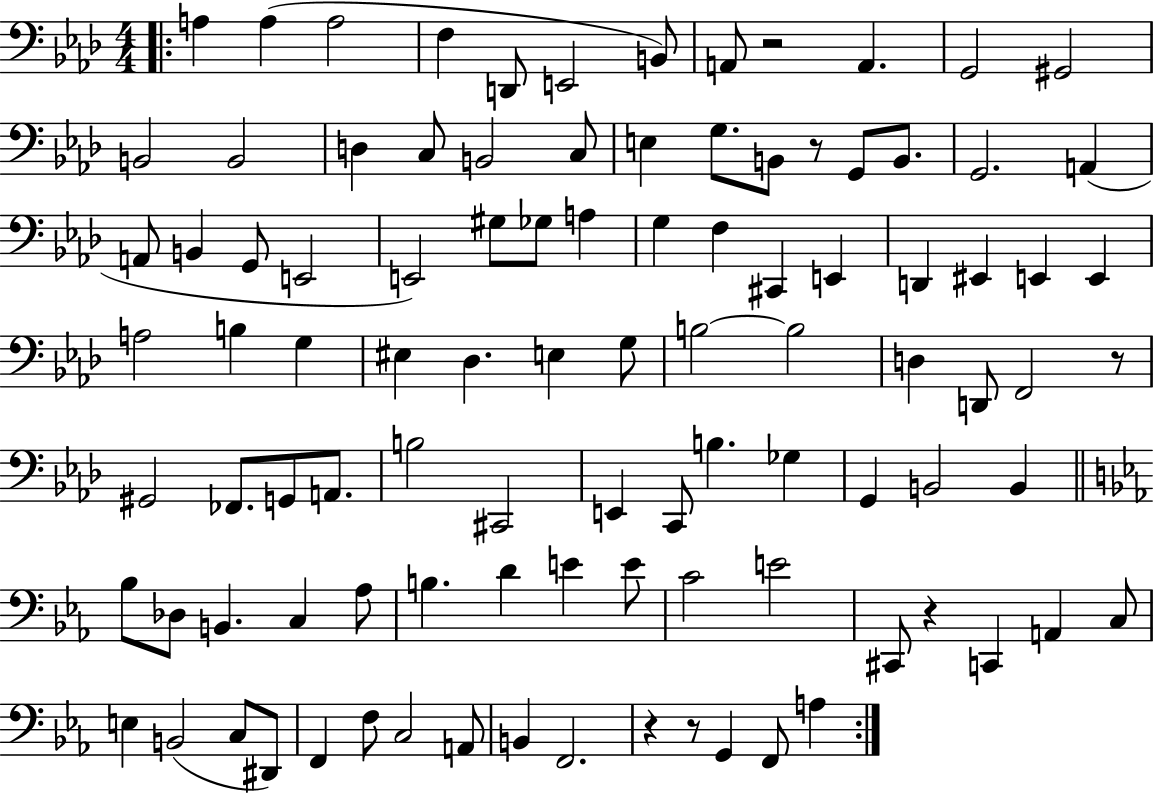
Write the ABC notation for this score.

X:1
T:
M:4/4
L:1/8
K:Ab clef=bass
|: =A,2 (=A,2 =A,4 | F,2 =D,, =E,,4 =B,,) | =A,, z4 =A,,3 | G,,4 ^G,,4 |
=B,,4 =B,,4 | =D,2 C, =B,,4 C, | =E,2 G,3/2 =B,, z G,, =B,,3/2 | G,,6 (=A,,2 |
=A,, =B,,2 G,, =E,,4 | =E,,4) ^G, _G, =A,2 | G,2 F,2 ^C,,2 =E,,2 | =D,,2 ^E,,2 =E,,2 =E,,2 |
=A,4 =B,2 G,2 | ^E,2 D,3 =E,2 G, | =B,4- =B,4 | =D,2 =D,, F,,4 z |
^G,,4 _F,,3/2 =G,, =A,,3/2 | =B,4 ^C,,4 | =E,,2 C,, =B,3 _G,2 | G,,2 =B,,4 =B,,2 ||
K:Cm clef=bass
B, _D, =B,,3 C,2 A, | =B,3 D2 =E2 =E | C4 =E4 | ^C,, z2 =C,,2 =A,,2 =C, |
=E,2 (=B,,4 C, ^D,,) | F,,2 F, C,4 =A,, | =B,,2 F,,6 | z2 z G,,2 F,, =A,2 :|